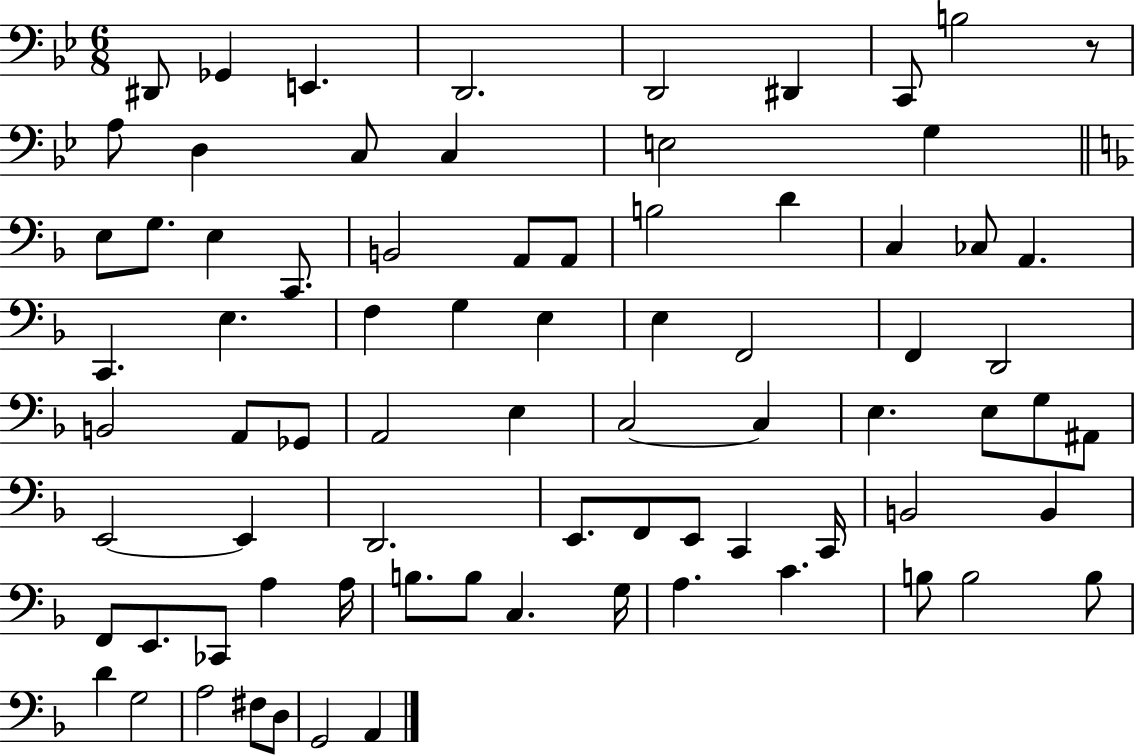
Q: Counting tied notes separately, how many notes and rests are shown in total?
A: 78